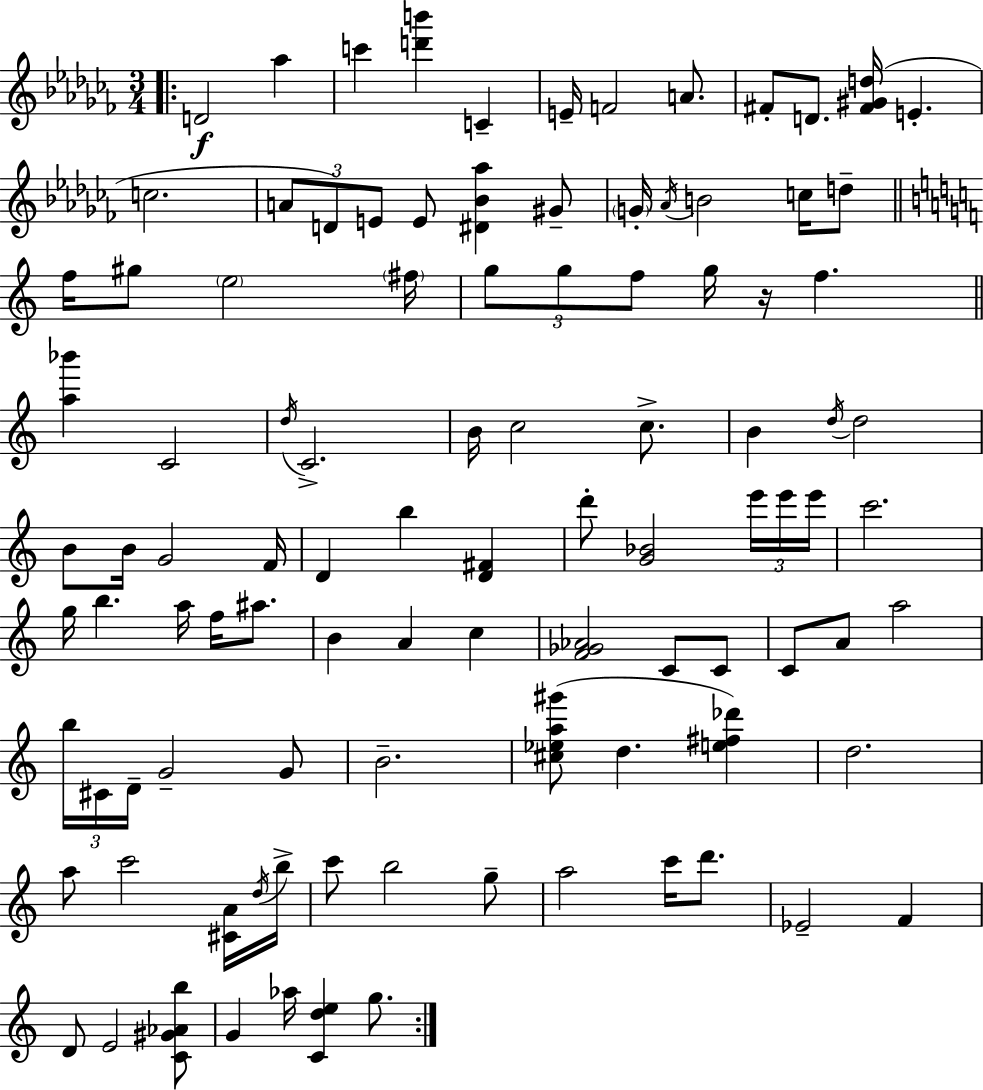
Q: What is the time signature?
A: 3/4